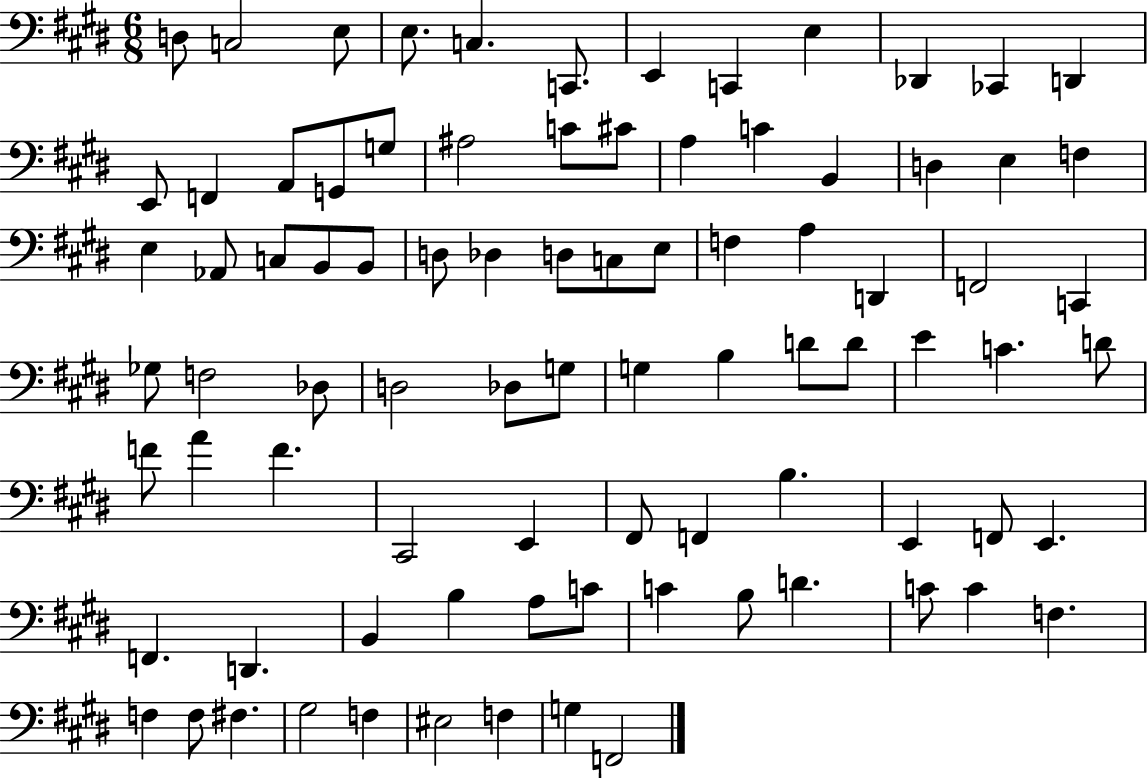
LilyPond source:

{
  \clef bass
  \numericTimeSignature
  \time 6/8
  \key e \major
  d8 c2 e8 | e8. c4. c,8. | e,4 c,4 e4 | des,4 ces,4 d,4 | \break e,8 f,4 a,8 g,8 g8 | ais2 c'8 cis'8 | a4 c'4 b,4 | d4 e4 f4 | \break e4 aes,8 c8 b,8 b,8 | d8 des4 d8 c8 e8 | f4 a4 d,4 | f,2 c,4 | \break ges8 f2 des8 | d2 des8 g8 | g4 b4 d'8 d'8 | e'4 c'4. d'8 | \break f'8 a'4 f'4. | cis,2 e,4 | fis,8 f,4 b4. | e,4 f,8 e,4. | \break f,4. d,4. | b,4 b4 a8 c'8 | c'4 b8 d'4. | c'8 c'4 f4. | \break f4 f8 fis4. | gis2 f4 | eis2 f4 | g4 f,2 | \break \bar "|."
}